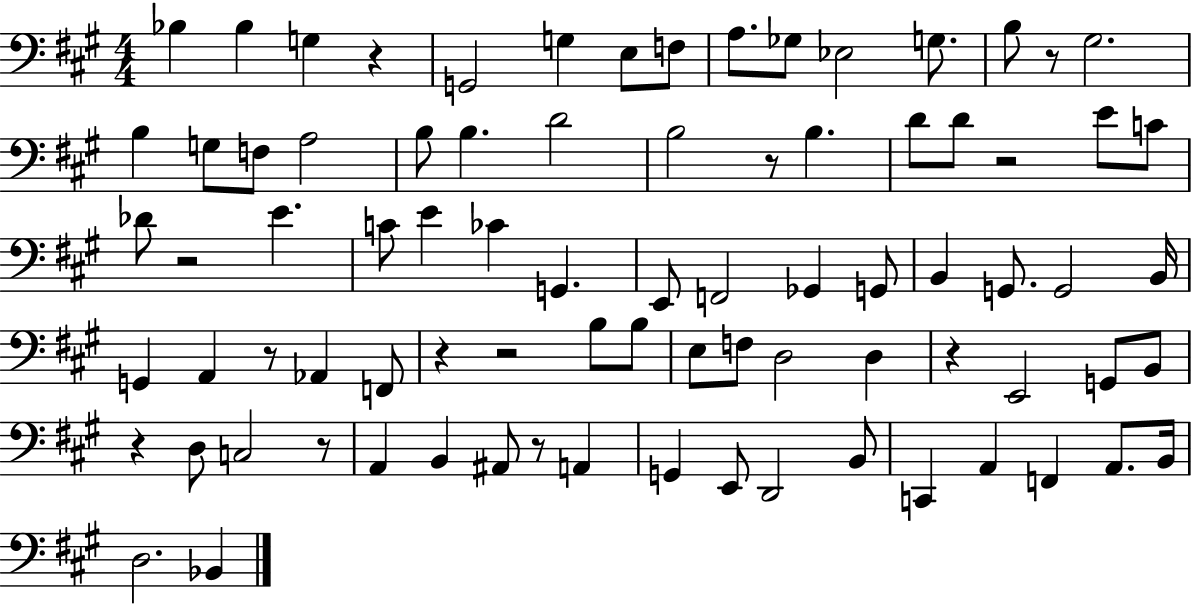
X:1
T:
M:4/4
L:1/8
K:A clef=bass
_B,2 _B,2 =G,2 z2 | =G,,4 =G,2 E, =F, | A,3/2 _G, _E,4 =G,3/2 | B, z G,6 |
B,2 =G, =F, A,4 | B, B,3 D4 | B,4 z B,3 | D D z4 E =C |
_D z4 E3 | =C E2 _C2 =G,,3 | E,, =F,,4 _G,,2 =G,, | B,,2 =G,,3/2 =G,,4 B,,/2 |
=G,,2 A,,2 z _A,,2 =F,, | z2 z4 B, B, | E, =F, D,4 D,2 | z2 E,,4 =G,, B,, |
z2 D, =C,4 z | A,,2 B,,2 ^A,, z =A,,2 | =G,,2 E,, D,,4 B,, | =C,,2 A,,2 =F,,2 A,,3/2 B,,/2 |
D,6 _B,,2 |]